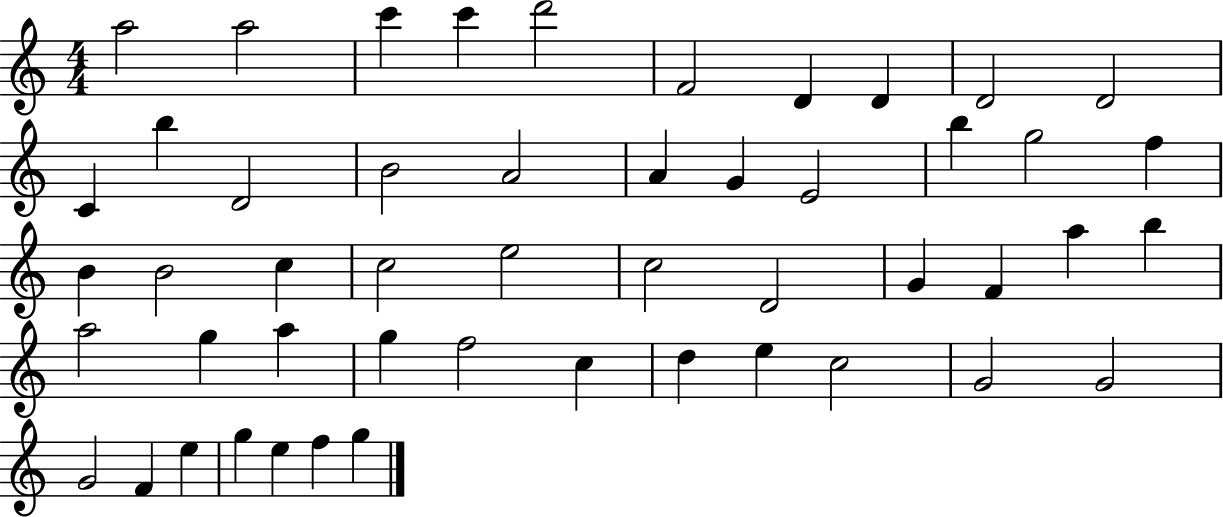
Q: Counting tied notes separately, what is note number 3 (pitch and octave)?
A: C6